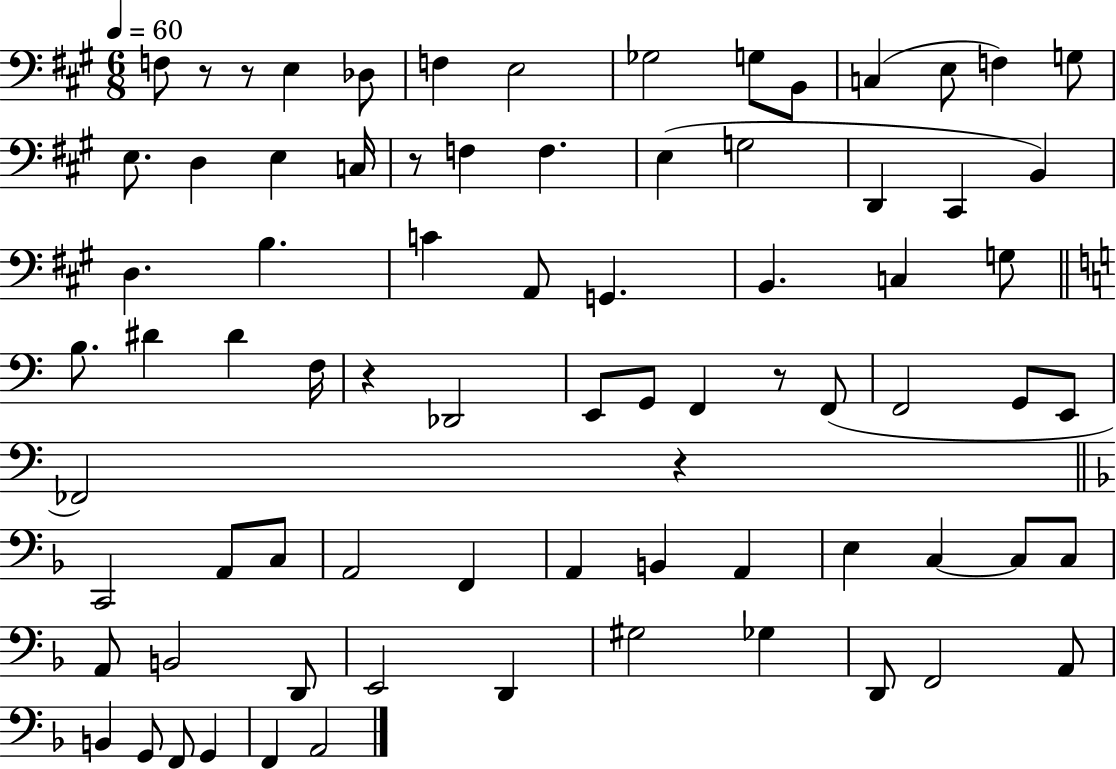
F3/e R/e R/e E3/q Db3/e F3/q E3/h Gb3/h G3/e B2/e C3/q E3/e F3/q G3/e E3/e. D3/q E3/q C3/s R/e F3/q F3/q. E3/q G3/h D2/q C#2/q B2/q D3/q. B3/q. C4/q A2/e G2/q. B2/q. C3/q G3/e B3/e. D#4/q D#4/q F3/s R/q Db2/h E2/e G2/e F2/q R/e F2/e F2/h G2/e E2/e Fb2/h R/q C2/h A2/e C3/e A2/h F2/q A2/q B2/q A2/q E3/q C3/q C3/e C3/e A2/e B2/h D2/e E2/h D2/q G#3/h Gb3/q D2/e F2/h A2/e B2/q G2/e F2/e G2/q F2/q A2/h